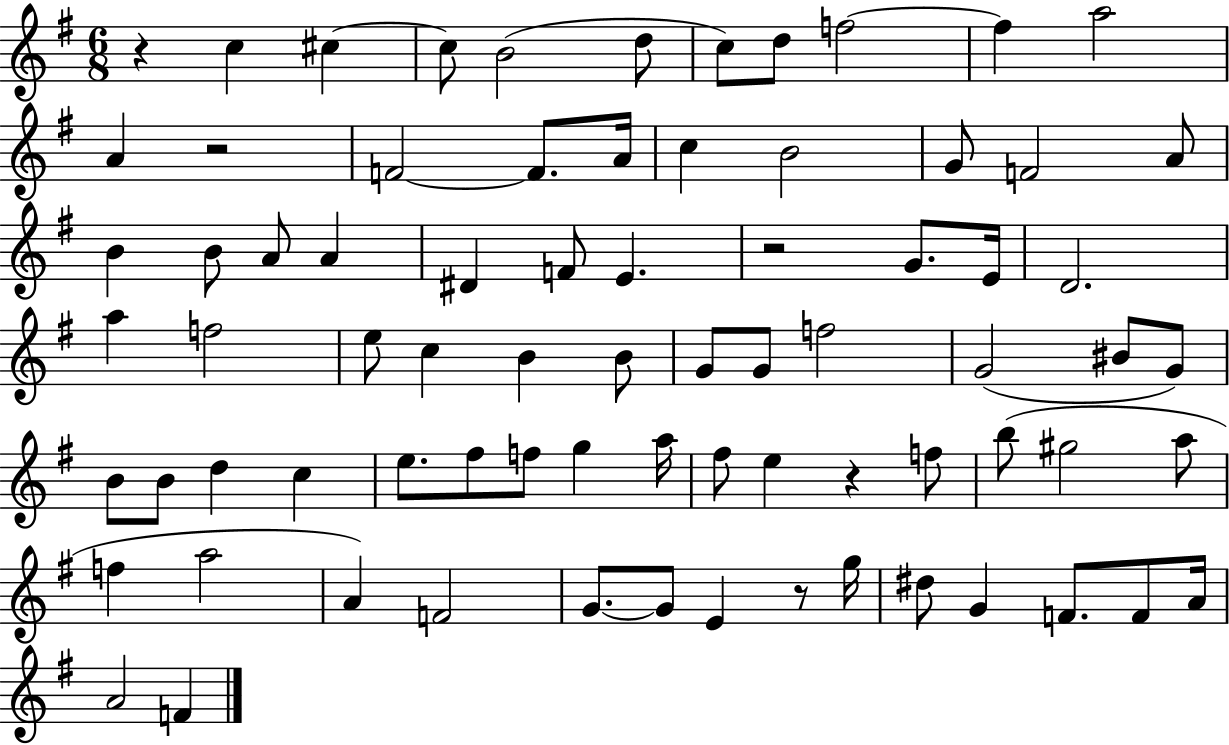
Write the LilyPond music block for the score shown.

{
  \clef treble
  \numericTimeSignature
  \time 6/8
  \key g \major
  r4 c''4 cis''4~ | cis''8 b'2( d''8 | c''8) d''8 f''2~ | f''4 a''2 | \break a'4 r2 | f'2~ f'8. a'16 | c''4 b'2 | g'8 f'2 a'8 | \break b'4 b'8 a'8 a'4 | dis'4 f'8 e'4. | r2 g'8. e'16 | d'2. | \break a''4 f''2 | e''8 c''4 b'4 b'8 | g'8 g'8 f''2 | g'2( bis'8 g'8) | \break b'8 b'8 d''4 c''4 | e''8. fis''8 f''8 g''4 a''16 | fis''8 e''4 r4 f''8 | b''8( gis''2 a''8 | \break f''4 a''2 | a'4) f'2 | g'8.~ g'8 e'4 r8 g''16 | dis''8 g'4 f'8. f'8 a'16 | \break a'2 f'4 | \bar "|."
}